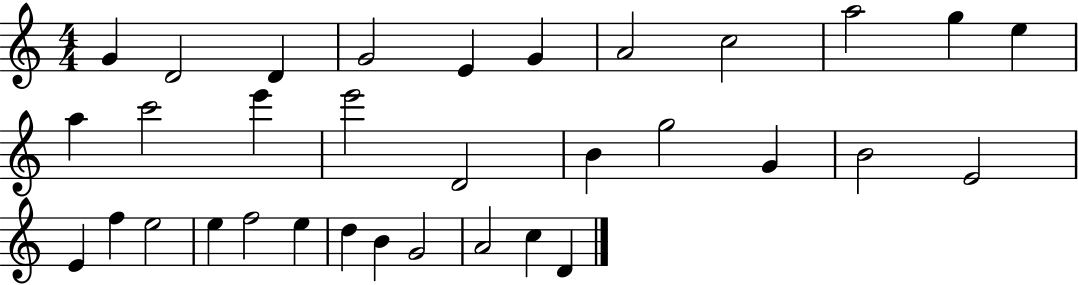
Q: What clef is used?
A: treble